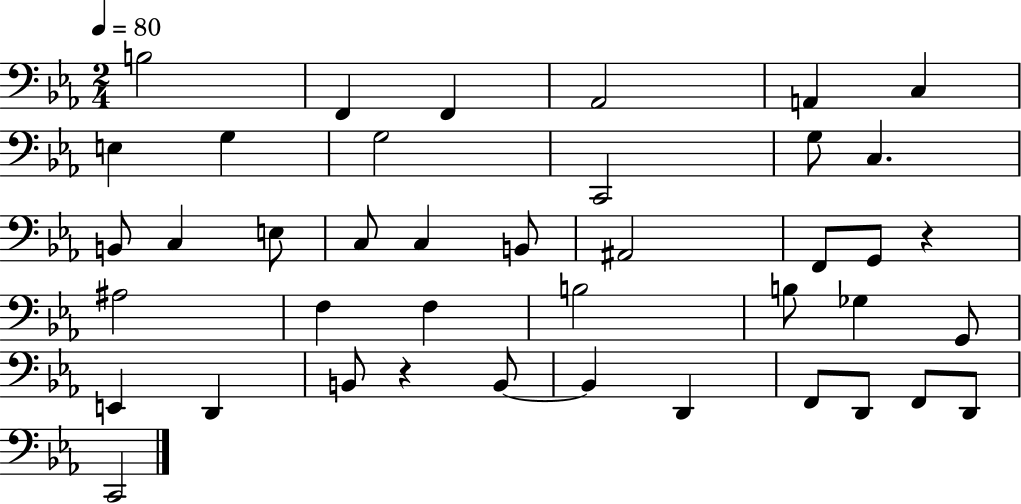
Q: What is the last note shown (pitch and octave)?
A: C2